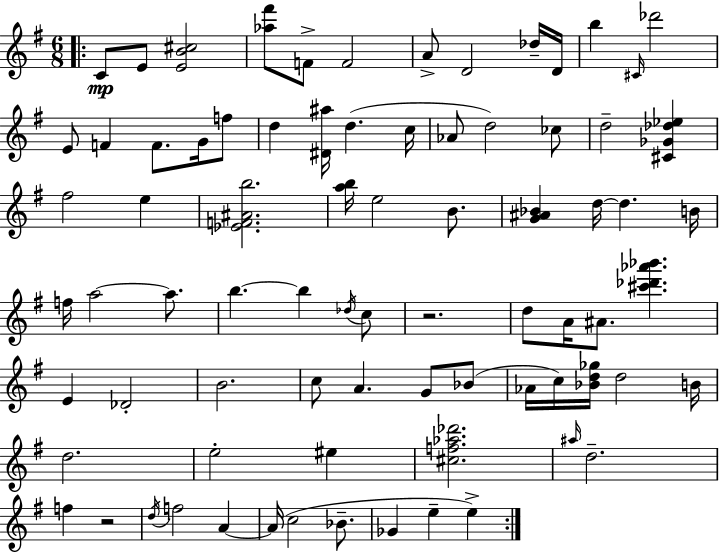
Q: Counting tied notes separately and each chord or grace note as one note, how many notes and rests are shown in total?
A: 78